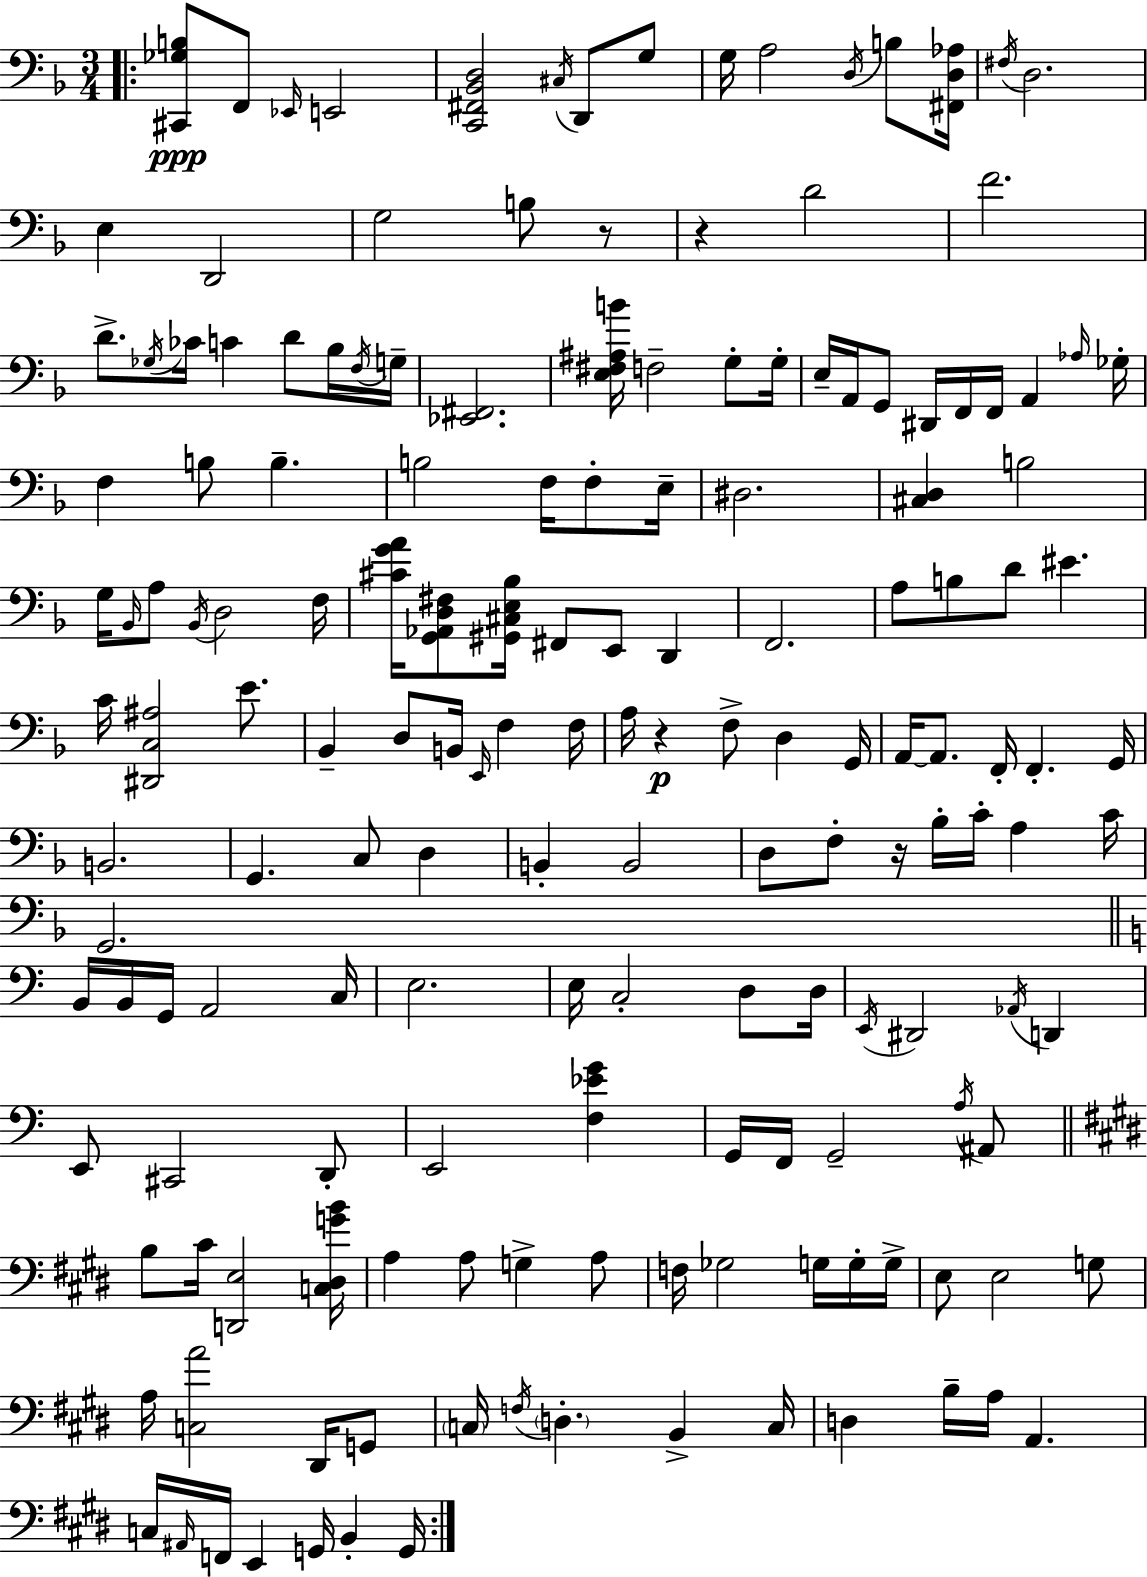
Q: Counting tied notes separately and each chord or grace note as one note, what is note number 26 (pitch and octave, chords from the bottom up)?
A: D4